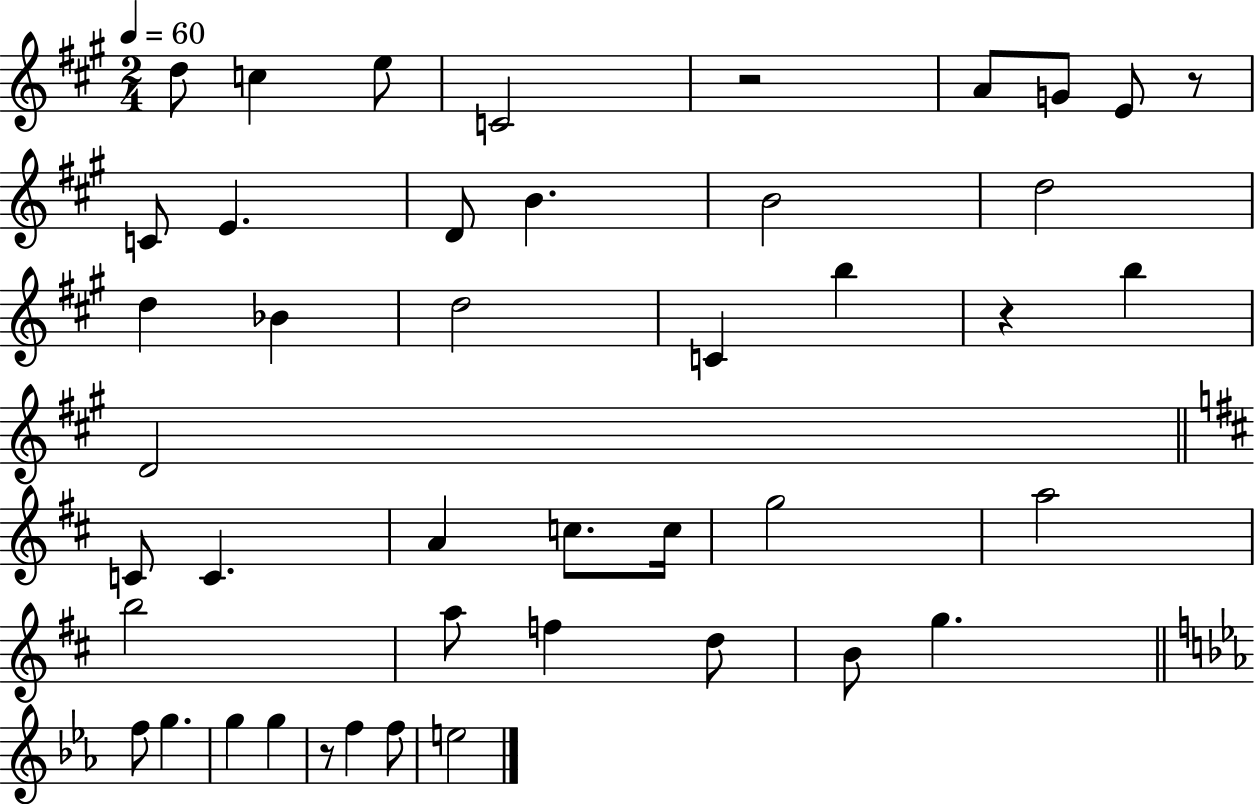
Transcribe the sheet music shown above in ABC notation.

X:1
T:
M:2/4
L:1/8
Q:1/4=60
K:A
d =c2 e | =C4 | z4 | A =G E z |
=C E3 | D B3 | B4 | d4 |
d2 _B2 | d4 | =C2 b2 | z2 b2 |
D4 ||
K:D
=C =C3 | A2 =c3/2 =c/2 | g4 | a4 |
b4 | a =f2 d | B g3 ||
K:Eb
f g3 | g2 g2 | z f2 f | =e4 |]